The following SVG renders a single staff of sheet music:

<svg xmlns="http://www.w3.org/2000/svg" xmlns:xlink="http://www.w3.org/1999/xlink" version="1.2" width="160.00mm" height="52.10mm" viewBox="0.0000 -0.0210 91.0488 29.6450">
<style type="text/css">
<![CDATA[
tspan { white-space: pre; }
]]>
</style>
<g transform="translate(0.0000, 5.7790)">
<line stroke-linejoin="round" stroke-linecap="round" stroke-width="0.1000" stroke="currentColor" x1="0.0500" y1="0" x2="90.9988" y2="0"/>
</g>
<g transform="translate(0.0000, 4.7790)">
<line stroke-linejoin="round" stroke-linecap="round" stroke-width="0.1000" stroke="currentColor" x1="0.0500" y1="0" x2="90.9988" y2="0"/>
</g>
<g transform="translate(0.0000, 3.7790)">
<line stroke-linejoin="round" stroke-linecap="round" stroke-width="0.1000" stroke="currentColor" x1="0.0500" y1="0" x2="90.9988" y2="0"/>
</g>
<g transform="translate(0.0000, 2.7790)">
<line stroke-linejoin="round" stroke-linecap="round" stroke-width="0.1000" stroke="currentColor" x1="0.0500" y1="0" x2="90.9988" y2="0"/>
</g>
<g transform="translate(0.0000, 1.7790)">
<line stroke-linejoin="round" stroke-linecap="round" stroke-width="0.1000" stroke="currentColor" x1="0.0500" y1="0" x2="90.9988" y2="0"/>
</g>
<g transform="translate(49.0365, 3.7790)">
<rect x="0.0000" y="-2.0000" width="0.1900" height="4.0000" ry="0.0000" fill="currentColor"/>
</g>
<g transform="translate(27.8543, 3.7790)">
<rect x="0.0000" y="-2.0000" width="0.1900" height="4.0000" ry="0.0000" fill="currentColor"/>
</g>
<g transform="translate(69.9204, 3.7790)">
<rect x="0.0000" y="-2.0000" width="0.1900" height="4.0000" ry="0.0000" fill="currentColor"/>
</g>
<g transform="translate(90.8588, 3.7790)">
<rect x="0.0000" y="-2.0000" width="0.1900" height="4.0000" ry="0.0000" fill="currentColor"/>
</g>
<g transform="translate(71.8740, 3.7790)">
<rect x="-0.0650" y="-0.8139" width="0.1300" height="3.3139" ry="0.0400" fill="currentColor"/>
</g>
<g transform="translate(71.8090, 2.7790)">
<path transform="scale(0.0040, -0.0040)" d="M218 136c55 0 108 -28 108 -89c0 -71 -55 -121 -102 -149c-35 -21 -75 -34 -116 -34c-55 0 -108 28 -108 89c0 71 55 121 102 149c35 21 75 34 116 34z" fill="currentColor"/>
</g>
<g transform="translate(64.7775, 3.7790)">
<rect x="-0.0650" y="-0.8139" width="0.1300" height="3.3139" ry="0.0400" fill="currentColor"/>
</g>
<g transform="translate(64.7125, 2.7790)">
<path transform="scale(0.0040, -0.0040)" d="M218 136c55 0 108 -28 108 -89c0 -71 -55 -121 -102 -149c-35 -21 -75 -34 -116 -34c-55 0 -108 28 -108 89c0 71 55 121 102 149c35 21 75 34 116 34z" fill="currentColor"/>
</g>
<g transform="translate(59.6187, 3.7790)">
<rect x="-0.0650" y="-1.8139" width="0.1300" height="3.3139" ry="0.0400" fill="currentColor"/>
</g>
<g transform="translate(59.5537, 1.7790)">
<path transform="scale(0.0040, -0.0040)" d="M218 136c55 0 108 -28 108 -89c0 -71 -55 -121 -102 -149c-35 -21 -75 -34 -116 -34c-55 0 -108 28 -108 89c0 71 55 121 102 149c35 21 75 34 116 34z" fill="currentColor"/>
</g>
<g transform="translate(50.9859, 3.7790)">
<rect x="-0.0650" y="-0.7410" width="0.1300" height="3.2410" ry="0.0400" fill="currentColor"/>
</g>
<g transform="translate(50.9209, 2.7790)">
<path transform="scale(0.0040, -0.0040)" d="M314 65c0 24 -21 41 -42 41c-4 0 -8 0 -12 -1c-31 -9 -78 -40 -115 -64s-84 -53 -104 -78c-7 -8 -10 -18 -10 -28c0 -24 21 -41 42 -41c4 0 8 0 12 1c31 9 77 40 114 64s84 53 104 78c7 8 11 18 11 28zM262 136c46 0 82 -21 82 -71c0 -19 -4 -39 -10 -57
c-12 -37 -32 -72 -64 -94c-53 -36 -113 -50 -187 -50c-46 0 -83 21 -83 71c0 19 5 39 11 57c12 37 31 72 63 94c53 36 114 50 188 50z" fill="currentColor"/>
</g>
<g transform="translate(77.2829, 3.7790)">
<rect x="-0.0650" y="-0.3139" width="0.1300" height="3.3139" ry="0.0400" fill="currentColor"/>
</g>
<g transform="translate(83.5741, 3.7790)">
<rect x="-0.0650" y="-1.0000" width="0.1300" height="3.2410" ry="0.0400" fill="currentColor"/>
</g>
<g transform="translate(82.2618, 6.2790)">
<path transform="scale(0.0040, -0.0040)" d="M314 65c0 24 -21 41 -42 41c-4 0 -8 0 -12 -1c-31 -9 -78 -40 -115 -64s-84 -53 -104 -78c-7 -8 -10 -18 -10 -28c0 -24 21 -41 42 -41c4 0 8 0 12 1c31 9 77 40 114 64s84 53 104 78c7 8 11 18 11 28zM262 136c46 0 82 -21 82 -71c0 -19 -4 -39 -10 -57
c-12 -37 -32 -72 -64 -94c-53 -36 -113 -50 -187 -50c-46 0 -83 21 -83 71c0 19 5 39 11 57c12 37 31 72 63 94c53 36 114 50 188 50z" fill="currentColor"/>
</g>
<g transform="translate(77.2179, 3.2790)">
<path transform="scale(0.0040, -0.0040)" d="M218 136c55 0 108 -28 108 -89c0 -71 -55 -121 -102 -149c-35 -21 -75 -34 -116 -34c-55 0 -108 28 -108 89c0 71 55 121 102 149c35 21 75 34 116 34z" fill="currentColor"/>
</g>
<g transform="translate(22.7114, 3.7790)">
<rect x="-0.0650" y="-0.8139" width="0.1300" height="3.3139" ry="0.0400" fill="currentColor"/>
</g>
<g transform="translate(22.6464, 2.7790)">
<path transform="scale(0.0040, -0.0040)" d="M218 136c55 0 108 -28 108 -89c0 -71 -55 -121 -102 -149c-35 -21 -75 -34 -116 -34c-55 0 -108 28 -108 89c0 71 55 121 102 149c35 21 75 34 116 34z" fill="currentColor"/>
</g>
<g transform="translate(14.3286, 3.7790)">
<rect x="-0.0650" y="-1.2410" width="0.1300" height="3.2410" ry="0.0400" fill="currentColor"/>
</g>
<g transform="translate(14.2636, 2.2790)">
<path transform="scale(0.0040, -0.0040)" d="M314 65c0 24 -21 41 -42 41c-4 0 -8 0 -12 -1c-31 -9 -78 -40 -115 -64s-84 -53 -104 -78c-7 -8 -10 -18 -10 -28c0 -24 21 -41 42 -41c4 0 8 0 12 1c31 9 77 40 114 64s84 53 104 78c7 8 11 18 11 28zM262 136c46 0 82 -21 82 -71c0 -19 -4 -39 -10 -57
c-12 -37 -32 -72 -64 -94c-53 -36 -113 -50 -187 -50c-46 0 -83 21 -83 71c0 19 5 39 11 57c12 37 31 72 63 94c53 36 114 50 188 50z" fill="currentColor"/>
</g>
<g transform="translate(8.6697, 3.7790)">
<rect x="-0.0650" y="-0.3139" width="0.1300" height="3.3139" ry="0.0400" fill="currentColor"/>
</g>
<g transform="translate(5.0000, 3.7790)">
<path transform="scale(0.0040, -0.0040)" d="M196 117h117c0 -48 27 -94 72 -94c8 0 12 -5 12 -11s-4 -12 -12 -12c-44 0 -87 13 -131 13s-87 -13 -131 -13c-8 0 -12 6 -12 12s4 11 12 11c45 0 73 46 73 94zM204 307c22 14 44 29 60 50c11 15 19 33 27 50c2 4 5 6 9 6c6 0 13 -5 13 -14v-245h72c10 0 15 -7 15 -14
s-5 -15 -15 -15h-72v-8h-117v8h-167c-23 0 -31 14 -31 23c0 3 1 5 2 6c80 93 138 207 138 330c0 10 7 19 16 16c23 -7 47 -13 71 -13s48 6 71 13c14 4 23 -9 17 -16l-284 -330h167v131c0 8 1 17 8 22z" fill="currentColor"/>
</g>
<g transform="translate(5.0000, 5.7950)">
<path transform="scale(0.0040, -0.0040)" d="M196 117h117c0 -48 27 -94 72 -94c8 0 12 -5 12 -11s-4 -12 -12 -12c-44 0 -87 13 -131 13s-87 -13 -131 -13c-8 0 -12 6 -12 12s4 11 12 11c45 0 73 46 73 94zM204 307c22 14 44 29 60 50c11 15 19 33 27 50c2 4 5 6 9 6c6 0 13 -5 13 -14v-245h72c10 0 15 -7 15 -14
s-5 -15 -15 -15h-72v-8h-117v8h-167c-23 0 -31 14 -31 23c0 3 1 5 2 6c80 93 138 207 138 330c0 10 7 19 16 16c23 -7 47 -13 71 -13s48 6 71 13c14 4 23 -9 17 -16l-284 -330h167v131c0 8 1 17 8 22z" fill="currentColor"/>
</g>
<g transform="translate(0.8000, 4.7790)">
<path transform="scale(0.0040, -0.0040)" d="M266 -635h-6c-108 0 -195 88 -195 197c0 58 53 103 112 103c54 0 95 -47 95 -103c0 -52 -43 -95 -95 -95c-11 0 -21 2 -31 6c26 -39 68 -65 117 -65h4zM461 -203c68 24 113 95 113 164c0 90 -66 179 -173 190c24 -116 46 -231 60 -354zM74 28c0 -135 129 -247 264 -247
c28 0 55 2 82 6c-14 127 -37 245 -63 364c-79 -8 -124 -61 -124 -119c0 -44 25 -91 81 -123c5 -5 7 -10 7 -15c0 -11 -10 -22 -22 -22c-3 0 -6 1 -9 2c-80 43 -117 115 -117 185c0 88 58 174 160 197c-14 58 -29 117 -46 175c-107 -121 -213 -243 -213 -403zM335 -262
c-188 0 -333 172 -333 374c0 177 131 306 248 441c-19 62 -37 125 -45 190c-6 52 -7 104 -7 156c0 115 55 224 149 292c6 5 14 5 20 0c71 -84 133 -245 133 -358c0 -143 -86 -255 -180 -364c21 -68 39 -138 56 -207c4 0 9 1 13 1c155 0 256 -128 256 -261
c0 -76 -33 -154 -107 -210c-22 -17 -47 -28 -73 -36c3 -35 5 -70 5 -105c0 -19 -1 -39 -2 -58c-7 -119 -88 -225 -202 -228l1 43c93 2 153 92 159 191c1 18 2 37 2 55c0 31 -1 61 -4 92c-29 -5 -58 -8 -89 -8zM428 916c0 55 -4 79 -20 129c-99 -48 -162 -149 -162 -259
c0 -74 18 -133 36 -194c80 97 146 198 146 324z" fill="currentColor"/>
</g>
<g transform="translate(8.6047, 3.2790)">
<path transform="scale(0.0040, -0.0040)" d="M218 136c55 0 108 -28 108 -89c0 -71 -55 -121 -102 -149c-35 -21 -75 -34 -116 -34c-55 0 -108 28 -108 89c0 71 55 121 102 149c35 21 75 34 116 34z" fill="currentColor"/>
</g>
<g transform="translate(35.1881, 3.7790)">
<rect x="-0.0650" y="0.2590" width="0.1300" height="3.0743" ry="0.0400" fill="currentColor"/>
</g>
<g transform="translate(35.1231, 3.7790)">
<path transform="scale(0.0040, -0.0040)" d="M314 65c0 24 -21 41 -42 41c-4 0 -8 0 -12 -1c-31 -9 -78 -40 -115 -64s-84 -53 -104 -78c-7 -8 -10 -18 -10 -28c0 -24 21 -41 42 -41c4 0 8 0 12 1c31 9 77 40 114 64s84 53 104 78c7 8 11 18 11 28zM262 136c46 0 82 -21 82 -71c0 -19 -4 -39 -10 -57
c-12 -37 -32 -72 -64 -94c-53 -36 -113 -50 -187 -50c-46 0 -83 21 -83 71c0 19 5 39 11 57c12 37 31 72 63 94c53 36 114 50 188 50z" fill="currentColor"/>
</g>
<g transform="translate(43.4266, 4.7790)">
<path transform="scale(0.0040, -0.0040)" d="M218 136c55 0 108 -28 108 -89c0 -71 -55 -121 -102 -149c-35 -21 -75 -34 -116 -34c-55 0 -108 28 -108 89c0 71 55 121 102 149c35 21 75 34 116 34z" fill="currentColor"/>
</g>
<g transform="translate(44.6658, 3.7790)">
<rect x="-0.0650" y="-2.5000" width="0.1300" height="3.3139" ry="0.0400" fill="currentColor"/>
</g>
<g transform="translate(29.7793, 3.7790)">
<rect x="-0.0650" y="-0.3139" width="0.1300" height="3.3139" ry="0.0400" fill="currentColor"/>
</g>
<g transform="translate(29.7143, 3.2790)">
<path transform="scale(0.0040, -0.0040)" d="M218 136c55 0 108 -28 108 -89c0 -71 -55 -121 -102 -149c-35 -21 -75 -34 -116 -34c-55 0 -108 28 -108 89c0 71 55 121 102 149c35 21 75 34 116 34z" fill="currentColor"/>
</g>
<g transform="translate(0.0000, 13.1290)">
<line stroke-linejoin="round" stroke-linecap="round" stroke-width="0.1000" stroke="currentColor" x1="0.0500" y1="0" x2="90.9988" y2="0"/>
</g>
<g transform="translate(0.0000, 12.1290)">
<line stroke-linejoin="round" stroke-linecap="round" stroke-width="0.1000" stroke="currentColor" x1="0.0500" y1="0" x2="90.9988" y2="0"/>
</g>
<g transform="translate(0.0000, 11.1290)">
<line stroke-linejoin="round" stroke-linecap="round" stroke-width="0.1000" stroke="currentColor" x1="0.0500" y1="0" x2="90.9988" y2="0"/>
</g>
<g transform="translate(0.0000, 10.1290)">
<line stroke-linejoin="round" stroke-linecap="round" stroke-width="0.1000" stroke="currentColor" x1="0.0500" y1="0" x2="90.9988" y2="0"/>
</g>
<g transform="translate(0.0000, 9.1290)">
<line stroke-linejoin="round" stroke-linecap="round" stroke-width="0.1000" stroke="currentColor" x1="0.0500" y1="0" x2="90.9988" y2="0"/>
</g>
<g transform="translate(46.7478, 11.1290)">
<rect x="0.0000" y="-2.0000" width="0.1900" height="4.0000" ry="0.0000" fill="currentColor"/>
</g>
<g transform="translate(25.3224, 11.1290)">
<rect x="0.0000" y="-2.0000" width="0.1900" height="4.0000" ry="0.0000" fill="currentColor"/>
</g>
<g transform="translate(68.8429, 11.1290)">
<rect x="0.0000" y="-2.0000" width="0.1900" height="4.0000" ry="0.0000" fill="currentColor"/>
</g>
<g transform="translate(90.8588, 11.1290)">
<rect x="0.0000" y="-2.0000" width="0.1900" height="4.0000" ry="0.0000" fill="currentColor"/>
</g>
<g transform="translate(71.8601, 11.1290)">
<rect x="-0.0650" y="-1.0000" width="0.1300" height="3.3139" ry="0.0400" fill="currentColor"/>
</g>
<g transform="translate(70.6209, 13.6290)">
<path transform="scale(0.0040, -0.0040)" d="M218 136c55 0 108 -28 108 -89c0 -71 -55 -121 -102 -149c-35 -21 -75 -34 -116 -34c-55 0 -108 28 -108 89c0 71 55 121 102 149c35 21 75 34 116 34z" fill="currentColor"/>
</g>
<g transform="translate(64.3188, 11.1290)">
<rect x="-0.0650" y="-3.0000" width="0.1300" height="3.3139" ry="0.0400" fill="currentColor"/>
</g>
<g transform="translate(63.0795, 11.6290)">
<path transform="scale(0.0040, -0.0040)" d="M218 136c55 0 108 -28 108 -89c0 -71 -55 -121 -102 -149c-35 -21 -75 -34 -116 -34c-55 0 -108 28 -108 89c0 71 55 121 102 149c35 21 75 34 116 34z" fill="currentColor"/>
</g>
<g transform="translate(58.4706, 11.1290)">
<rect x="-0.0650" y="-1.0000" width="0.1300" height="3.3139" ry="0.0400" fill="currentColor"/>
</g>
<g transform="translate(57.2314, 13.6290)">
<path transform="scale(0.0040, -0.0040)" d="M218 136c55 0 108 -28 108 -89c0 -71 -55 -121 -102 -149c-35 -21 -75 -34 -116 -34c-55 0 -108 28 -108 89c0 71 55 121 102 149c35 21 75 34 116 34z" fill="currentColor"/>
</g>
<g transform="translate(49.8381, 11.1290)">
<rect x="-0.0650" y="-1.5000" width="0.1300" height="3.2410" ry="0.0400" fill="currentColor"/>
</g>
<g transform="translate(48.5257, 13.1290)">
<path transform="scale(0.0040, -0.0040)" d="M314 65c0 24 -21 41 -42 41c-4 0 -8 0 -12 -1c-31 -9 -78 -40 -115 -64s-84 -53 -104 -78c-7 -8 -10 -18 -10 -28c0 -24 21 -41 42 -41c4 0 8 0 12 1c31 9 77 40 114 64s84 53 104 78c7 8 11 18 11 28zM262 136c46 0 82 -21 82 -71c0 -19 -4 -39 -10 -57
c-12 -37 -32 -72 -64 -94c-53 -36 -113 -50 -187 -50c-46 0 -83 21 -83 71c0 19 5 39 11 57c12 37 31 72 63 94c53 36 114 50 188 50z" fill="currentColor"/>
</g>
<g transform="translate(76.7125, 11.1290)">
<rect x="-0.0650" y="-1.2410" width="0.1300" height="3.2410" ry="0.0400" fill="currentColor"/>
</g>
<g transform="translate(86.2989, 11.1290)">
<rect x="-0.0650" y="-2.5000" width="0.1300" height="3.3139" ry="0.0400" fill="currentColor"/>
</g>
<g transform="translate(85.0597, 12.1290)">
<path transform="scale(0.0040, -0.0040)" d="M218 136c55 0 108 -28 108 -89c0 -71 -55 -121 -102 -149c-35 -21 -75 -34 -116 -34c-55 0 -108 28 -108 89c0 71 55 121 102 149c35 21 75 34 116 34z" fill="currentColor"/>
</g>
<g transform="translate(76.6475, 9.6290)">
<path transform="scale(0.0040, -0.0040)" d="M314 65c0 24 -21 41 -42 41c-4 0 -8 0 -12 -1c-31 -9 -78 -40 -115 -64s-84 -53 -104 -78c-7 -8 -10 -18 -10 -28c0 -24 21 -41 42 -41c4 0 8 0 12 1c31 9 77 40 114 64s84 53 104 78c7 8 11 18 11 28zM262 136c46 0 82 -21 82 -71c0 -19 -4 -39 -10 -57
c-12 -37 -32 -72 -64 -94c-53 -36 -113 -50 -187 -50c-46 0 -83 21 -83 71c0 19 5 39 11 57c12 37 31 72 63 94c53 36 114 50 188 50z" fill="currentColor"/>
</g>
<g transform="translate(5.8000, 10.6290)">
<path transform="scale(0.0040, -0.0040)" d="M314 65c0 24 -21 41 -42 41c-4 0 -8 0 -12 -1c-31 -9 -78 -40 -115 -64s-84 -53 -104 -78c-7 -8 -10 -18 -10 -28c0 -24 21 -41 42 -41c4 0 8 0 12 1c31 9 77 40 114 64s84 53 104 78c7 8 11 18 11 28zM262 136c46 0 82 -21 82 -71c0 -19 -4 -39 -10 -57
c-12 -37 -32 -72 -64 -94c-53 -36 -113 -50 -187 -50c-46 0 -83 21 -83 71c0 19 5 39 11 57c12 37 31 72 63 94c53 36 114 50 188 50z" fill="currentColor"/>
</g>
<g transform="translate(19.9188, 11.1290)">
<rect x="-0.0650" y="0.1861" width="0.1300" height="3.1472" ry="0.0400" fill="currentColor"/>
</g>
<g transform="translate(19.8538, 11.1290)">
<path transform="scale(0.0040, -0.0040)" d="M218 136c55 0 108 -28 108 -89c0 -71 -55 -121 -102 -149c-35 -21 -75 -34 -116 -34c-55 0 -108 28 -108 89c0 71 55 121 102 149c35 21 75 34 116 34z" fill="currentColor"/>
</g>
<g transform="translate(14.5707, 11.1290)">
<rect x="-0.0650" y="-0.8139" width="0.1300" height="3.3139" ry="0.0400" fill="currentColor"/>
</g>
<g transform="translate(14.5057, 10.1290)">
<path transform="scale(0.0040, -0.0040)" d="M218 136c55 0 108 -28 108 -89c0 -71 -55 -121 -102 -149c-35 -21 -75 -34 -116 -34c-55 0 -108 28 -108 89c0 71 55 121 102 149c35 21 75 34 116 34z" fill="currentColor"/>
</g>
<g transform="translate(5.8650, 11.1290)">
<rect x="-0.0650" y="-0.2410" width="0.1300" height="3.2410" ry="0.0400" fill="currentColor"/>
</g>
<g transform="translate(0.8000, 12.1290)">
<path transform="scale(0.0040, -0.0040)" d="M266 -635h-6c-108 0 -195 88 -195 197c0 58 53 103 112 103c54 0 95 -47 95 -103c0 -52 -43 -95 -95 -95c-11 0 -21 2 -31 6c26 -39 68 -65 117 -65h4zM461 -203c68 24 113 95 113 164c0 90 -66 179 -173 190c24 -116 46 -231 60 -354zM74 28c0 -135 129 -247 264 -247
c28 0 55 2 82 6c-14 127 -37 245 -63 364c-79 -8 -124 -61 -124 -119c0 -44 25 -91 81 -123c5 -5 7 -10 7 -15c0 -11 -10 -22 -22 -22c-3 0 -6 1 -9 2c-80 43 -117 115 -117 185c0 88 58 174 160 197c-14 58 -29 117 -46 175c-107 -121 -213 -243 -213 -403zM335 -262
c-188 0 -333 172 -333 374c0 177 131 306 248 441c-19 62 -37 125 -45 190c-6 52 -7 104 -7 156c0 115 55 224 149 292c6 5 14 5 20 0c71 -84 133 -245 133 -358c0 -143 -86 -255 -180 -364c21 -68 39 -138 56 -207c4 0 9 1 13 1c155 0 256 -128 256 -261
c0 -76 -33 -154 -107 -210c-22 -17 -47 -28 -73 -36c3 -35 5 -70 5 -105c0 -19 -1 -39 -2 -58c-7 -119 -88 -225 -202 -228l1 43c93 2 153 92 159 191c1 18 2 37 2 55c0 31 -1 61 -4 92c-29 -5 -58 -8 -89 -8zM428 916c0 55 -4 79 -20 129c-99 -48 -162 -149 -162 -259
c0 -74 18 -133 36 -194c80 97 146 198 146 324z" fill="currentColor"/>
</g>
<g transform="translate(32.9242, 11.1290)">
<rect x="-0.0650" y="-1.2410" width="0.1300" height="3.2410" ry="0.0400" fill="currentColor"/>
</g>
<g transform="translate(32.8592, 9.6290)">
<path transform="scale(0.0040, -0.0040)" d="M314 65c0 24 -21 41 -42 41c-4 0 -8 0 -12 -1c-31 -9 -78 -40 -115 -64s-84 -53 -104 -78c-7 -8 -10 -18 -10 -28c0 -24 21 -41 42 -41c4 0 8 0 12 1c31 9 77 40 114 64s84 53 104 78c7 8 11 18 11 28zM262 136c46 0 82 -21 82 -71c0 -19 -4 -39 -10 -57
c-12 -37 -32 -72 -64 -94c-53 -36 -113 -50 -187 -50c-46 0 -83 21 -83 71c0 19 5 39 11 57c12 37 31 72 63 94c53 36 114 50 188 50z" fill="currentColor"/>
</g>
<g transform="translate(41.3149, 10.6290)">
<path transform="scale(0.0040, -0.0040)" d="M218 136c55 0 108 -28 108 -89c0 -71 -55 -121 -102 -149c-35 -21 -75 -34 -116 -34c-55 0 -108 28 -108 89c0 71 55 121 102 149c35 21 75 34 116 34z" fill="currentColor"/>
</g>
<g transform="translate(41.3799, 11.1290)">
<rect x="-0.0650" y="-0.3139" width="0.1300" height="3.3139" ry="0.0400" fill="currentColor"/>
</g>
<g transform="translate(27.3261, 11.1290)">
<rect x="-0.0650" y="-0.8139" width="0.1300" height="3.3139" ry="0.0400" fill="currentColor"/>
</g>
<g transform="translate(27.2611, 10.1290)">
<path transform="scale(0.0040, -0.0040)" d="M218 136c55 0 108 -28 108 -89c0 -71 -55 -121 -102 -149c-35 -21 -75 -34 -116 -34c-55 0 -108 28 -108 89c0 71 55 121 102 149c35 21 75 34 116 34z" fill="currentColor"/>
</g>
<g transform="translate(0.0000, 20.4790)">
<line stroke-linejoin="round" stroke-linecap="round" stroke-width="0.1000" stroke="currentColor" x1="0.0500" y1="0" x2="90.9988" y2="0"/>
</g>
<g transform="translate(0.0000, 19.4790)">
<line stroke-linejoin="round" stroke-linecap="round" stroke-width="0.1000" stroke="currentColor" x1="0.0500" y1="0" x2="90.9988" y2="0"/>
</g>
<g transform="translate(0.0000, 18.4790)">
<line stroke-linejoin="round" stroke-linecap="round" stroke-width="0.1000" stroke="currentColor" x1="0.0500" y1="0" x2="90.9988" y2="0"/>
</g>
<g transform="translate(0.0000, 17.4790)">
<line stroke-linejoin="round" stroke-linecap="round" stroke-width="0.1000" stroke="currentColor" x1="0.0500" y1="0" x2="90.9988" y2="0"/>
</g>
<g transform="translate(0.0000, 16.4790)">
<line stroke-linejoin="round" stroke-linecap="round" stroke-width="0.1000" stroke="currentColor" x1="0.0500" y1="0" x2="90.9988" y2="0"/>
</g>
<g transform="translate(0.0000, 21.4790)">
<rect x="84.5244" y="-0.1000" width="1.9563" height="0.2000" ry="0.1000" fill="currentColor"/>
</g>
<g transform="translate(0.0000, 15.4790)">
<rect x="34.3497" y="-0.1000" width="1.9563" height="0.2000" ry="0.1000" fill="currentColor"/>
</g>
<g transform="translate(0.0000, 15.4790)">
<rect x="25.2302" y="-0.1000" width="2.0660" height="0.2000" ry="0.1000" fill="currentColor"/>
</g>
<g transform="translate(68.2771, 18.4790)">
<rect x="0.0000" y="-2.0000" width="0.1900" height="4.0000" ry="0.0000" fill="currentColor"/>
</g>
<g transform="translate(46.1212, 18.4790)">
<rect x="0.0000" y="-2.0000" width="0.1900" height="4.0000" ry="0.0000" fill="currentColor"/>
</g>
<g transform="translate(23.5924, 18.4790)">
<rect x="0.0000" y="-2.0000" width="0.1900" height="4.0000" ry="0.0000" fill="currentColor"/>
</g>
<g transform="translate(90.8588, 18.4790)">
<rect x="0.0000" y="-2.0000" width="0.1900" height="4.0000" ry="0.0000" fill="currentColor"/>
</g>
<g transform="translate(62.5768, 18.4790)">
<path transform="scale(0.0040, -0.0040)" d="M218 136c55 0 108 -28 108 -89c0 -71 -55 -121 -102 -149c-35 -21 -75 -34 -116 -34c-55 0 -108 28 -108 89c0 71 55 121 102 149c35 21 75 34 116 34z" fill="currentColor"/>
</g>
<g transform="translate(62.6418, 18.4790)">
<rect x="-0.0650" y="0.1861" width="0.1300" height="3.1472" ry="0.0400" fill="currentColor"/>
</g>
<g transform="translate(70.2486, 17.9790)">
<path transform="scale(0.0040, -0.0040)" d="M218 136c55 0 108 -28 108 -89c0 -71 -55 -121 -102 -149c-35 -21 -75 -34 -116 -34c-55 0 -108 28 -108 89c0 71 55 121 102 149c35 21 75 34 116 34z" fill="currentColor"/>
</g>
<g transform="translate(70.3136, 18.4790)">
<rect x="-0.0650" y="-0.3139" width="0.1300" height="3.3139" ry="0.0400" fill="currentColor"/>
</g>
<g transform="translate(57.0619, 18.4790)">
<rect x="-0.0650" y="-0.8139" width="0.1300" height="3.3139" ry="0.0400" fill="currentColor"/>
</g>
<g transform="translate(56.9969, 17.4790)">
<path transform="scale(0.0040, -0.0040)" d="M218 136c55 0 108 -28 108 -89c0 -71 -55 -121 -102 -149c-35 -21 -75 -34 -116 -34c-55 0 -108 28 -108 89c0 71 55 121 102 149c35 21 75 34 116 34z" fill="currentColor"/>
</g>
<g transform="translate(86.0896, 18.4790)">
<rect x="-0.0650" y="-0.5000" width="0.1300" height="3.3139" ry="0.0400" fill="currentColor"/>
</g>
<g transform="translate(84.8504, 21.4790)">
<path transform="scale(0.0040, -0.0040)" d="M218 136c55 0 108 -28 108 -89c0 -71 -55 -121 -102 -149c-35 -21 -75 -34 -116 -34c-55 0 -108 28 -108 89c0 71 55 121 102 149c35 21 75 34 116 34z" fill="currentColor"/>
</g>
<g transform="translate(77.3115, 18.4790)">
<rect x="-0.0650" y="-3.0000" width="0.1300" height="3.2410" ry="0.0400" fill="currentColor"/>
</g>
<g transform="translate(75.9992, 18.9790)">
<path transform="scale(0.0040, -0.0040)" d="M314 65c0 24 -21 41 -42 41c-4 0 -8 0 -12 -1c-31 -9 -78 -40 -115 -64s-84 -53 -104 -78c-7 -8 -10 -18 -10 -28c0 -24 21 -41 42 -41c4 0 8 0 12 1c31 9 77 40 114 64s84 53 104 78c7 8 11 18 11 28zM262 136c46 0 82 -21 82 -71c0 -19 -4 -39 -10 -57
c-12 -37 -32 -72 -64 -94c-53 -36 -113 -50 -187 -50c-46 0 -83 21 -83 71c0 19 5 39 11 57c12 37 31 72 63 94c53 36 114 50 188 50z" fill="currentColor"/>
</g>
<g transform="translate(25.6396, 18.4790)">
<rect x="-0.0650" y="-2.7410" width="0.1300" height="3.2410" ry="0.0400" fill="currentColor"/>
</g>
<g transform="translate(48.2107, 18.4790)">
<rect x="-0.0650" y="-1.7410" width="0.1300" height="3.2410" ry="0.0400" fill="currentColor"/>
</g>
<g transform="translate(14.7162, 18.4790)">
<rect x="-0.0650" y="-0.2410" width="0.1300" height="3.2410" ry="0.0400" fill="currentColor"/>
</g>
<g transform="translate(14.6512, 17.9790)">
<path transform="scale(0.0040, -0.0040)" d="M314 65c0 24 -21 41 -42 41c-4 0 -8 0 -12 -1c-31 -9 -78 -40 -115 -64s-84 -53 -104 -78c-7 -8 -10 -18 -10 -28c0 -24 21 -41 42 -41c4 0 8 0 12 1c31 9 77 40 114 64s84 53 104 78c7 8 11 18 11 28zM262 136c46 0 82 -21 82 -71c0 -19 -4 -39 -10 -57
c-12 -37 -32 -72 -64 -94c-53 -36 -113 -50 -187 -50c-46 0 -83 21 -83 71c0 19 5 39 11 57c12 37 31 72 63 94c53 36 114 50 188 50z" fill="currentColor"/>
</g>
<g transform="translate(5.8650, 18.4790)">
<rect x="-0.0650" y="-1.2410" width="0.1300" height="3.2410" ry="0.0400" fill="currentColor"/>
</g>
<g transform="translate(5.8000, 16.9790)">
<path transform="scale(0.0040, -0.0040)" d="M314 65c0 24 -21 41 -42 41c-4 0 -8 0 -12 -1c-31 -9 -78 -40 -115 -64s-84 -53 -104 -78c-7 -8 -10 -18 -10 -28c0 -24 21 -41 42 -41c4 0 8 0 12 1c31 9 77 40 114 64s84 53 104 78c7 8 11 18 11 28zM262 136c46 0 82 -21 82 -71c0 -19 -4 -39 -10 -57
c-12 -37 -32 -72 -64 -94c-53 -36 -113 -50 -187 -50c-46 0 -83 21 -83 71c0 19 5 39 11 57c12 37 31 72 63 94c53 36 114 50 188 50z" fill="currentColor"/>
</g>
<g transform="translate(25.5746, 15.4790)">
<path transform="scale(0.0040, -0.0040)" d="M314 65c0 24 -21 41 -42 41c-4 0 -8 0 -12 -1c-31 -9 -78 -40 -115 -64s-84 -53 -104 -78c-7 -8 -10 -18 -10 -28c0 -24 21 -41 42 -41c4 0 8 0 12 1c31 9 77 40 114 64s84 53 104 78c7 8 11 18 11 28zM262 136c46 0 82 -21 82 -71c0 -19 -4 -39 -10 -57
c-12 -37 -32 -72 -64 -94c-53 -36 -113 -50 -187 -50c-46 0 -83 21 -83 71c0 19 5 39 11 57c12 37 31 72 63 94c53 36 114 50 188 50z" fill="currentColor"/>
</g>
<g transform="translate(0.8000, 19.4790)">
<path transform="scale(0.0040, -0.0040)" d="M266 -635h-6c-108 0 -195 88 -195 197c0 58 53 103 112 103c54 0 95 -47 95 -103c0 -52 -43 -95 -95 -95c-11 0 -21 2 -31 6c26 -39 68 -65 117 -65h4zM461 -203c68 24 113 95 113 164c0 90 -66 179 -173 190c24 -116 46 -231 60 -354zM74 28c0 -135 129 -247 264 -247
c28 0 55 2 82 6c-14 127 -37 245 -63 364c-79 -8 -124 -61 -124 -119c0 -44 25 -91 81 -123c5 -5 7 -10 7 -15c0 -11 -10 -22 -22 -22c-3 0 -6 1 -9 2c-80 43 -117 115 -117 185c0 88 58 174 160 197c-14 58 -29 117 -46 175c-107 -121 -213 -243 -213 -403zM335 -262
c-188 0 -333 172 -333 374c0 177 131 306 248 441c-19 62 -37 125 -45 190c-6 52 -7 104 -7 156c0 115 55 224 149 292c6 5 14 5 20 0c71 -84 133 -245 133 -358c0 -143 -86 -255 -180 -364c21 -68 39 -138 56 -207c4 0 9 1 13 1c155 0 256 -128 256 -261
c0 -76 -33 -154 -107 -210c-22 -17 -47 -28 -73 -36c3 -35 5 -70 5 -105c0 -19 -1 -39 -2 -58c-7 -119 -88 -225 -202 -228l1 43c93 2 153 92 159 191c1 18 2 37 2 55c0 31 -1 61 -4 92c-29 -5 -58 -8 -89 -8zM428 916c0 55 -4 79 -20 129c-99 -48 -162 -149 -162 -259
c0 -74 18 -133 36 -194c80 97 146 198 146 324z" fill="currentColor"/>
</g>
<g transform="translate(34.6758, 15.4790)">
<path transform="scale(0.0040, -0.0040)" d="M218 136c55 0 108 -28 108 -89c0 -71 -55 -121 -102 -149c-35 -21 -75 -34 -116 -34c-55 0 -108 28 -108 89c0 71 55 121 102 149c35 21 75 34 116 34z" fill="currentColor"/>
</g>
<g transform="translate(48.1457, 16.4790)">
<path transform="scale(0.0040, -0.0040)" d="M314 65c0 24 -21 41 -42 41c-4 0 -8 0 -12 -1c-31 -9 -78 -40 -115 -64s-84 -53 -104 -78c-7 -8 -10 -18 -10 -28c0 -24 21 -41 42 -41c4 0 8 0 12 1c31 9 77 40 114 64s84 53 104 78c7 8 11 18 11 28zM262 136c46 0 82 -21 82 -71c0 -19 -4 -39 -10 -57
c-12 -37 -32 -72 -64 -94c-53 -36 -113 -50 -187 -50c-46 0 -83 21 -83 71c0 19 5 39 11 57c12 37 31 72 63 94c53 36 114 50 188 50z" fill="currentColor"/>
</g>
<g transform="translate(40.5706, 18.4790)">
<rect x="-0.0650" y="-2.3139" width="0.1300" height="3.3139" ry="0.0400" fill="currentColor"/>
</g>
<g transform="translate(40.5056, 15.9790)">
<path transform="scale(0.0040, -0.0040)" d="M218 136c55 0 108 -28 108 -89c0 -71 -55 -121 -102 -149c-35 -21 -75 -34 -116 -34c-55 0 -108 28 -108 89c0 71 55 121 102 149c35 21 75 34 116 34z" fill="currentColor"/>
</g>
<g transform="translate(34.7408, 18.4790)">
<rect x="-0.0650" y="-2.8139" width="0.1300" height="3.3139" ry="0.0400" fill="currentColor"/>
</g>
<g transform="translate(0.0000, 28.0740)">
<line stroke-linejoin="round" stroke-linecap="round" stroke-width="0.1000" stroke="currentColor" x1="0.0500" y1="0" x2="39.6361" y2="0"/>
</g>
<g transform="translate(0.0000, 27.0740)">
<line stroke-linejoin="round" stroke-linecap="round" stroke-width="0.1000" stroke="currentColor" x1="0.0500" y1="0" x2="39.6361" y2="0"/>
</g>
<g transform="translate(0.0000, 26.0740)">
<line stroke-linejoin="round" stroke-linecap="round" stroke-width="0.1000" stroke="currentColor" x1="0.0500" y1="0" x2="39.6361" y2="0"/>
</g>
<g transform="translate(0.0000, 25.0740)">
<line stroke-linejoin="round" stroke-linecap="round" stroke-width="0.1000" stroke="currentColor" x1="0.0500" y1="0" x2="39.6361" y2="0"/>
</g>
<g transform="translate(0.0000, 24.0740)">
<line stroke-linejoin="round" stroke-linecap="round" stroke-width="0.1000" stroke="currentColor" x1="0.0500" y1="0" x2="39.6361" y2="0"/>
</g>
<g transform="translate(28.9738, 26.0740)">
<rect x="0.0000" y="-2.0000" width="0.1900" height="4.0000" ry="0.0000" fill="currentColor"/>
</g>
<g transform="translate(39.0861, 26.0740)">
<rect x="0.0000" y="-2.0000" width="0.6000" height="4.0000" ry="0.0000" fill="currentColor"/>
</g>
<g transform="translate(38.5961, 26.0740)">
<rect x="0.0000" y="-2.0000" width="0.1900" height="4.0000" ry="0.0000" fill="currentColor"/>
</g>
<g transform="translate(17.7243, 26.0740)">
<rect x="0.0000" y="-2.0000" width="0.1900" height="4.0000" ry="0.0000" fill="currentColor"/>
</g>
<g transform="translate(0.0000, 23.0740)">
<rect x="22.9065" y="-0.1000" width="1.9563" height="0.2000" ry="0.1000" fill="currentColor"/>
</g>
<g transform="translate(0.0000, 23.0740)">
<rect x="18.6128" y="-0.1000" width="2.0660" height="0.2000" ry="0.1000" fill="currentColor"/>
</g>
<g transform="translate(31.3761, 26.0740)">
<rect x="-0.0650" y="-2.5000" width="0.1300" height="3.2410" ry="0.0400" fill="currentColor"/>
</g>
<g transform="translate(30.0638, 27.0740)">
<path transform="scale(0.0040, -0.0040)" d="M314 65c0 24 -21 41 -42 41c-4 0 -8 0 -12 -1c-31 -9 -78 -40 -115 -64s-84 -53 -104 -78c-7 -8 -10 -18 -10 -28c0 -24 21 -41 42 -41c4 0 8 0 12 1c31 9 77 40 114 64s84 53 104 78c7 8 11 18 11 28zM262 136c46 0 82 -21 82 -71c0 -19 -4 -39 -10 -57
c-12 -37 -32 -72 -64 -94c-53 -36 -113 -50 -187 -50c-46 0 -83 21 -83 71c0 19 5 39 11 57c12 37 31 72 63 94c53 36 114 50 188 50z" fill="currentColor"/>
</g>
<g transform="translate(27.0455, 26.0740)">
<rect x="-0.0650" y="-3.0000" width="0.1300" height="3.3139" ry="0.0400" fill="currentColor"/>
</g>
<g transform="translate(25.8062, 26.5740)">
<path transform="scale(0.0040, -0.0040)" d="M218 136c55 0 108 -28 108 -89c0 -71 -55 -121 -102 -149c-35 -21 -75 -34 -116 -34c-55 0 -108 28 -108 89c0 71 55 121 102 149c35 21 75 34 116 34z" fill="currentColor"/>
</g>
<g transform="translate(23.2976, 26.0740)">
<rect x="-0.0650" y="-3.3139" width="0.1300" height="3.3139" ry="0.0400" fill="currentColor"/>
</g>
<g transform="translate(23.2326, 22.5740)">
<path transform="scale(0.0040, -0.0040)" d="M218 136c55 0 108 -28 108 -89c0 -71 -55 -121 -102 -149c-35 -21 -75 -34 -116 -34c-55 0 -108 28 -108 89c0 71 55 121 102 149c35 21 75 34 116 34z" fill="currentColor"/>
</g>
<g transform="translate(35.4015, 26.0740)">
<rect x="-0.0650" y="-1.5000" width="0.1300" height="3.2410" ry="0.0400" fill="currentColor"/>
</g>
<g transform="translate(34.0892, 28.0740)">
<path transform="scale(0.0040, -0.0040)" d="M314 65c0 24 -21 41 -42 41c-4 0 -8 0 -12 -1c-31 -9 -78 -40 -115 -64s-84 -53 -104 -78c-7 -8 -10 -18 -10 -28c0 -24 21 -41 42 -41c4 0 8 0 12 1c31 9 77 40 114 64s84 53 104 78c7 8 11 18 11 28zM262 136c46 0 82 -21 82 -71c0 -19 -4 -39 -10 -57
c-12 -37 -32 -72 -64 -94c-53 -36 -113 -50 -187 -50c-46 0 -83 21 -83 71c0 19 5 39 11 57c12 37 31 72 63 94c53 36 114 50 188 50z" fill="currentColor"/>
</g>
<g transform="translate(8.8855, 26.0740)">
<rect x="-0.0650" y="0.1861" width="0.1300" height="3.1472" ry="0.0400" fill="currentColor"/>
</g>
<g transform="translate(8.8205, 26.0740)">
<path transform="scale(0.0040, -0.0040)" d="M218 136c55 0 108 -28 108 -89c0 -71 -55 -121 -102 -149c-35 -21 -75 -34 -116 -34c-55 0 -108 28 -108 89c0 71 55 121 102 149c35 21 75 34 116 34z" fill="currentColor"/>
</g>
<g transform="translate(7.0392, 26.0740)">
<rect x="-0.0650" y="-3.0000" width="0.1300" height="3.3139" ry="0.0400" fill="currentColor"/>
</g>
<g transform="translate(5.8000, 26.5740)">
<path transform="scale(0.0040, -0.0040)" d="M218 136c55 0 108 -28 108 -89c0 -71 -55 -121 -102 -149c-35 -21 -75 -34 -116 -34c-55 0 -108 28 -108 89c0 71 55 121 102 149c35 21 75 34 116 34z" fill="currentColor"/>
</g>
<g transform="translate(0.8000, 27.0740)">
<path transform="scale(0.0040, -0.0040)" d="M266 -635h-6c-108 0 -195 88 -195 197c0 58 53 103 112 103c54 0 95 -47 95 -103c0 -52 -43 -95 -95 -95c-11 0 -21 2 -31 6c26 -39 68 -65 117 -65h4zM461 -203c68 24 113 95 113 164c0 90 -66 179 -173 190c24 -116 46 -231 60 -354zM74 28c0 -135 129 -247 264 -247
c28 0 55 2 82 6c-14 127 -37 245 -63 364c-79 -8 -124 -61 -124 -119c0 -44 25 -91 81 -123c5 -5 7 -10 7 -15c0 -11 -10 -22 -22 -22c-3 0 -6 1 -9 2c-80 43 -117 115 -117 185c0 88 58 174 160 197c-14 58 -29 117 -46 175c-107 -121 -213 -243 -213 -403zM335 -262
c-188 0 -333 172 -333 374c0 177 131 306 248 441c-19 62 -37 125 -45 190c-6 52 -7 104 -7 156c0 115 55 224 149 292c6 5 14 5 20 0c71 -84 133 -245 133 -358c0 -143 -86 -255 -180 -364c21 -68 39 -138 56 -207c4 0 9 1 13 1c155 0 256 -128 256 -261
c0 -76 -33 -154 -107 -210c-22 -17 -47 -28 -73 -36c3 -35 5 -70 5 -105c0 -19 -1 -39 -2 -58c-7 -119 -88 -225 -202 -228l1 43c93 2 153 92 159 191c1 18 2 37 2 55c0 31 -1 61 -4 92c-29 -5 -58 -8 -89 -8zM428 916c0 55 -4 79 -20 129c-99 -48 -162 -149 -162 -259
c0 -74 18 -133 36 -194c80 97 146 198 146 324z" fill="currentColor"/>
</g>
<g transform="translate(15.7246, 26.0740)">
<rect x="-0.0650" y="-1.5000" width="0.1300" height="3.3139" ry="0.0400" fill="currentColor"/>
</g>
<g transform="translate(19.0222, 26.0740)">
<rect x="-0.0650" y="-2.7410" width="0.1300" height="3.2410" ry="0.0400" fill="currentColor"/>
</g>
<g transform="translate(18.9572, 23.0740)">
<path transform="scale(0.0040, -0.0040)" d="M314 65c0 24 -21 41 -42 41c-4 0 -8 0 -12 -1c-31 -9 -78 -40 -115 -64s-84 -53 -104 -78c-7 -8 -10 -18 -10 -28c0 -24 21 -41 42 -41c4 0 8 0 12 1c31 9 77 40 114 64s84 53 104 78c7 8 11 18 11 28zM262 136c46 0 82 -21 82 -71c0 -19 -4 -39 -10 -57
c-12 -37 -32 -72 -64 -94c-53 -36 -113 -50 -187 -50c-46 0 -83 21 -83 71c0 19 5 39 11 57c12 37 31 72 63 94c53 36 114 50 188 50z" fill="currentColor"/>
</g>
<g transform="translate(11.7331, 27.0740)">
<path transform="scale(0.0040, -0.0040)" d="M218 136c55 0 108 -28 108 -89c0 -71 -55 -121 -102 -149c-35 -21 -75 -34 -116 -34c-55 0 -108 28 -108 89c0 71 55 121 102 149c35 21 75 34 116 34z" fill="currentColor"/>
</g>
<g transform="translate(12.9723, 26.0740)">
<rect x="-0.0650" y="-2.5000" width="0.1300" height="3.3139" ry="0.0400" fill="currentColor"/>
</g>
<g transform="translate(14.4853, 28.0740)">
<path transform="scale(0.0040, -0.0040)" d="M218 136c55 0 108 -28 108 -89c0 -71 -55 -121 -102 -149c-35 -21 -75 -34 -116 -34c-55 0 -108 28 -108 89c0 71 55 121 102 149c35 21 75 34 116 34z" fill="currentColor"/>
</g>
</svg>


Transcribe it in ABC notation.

X:1
T:
M:4/4
L:1/8
K:C
c2 e4 d2 | c2 B4 G2 | d4 f2 d2 | d2 c2 D4 |
c4 d2 B2 | d2 e4 c2 | E4 D2 A2 | D2 e4 G2 |
e4 c4 | a4 a2 g2 | f4 d2 B2 | c2 A4 C2 |
A2 B2 G2 E2 | a4 b2 A2 | G4 E4 |]